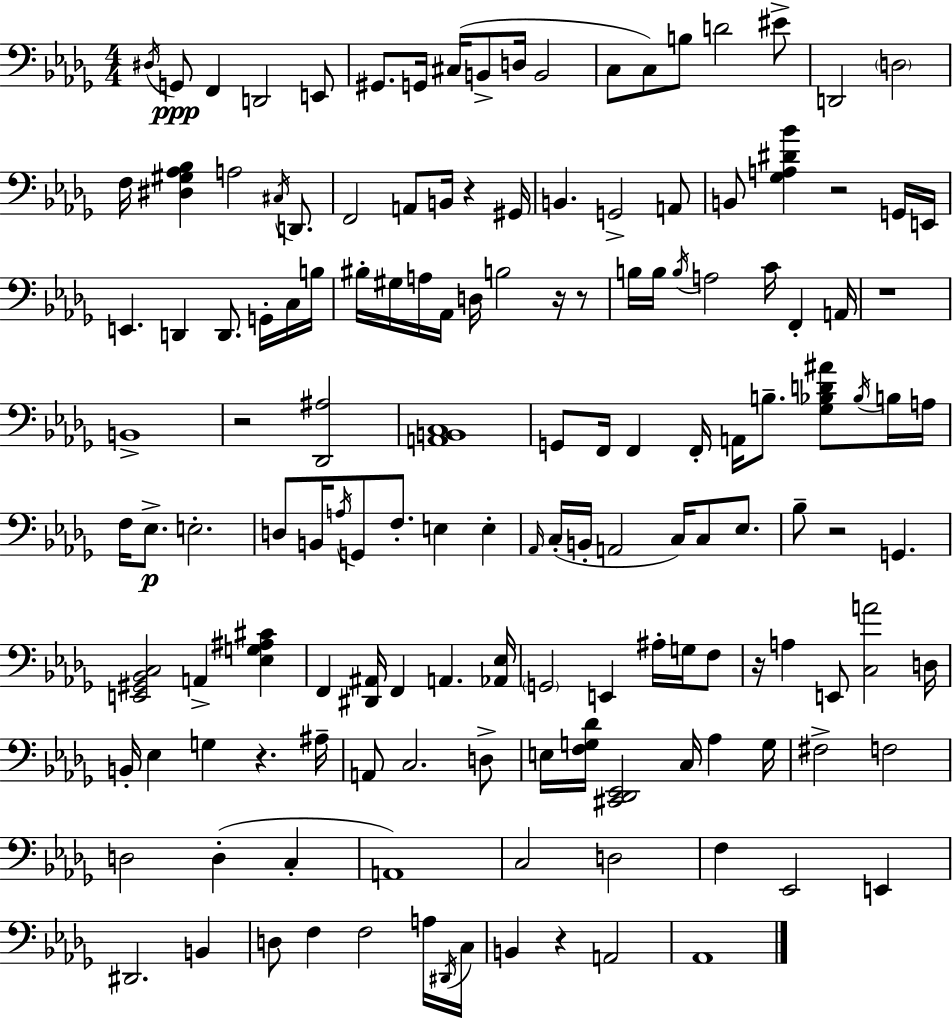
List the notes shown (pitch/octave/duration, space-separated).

{D#3/s} G2/e F2/q D2/h E2/e G#2/e. G2/s C#3/s B2/e D3/s B2/h C3/e C3/e B3/e D4/h E#4/e D2/h D3/h F3/s [D#3,G#3,Ab3,Bb3]/q A3/h {C#3/s} D2/e. F2/h A2/e B2/s R/q G#2/s B2/q. G2/h A2/e B2/e [Gb3,A3,D#4,Bb4]/q R/h G2/s E2/s E2/q. D2/q D2/e. G2/s C3/s B3/s B#3/s G#3/s A3/s Ab2/s D3/s B3/h R/s R/e B3/s B3/s {B3/s} A3/h C4/s F2/q A2/s R/w B2/w R/h [Db2,A#3]/h [A2,B2,C3]/w G2/e F2/s F2/q F2/s A2/s B3/e. [Gb3,Bb3,D4,A#4]/e {Bb3/s} B3/s A3/s F3/s Eb3/e. E3/h. D3/e B2/s {A3/s} G2/e F3/e. E3/q E3/q {Ab2/s} C3/s B2/s A2/h C3/s C3/e Eb3/e. Bb3/e R/h G2/q. [E2,G#2,Bb2,C3]/h A2/q [Eb3,G3,A#3,C#4]/q F2/q [D#2,A#2]/s F2/q A2/q. [Ab2,Eb3]/s G2/h E2/q A#3/s G3/s F3/e R/s A3/q E2/e [C3,A4]/h D3/s B2/s Eb3/q G3/q R/q. A#3/s A2/e C3/h. D3/e E3/s [F3,G3,Db4]/s [C#2,Db2,Eb2]/h C3/s Ab3/q G3/s F#3/h F3/h D3/h D3/q C3/q A2/w C3/h D3/h F3/q Eb2/h E2/q D#2/h. B2/q D3/e F3/q F3/h A3/s {D#2/s} C3/s B2/q R/q A2/h Ab2/w